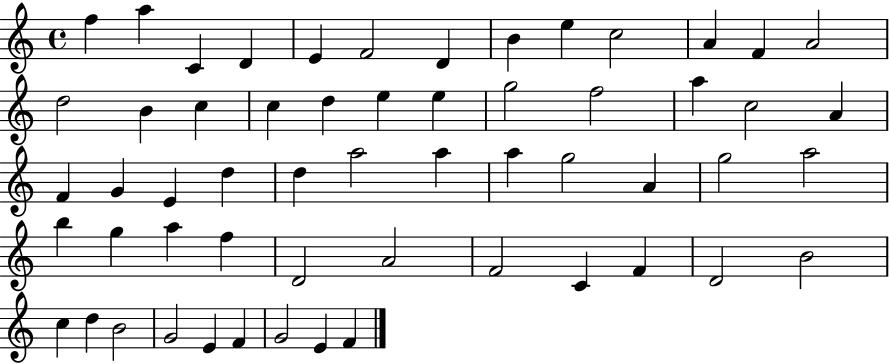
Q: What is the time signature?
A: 4/4